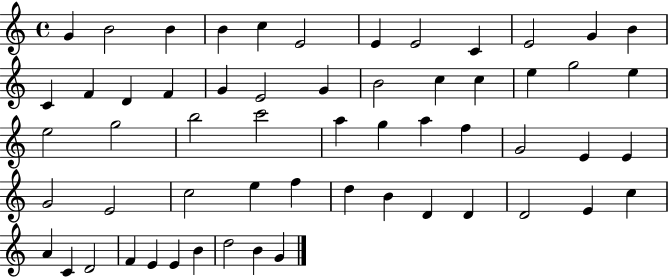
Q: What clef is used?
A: treble